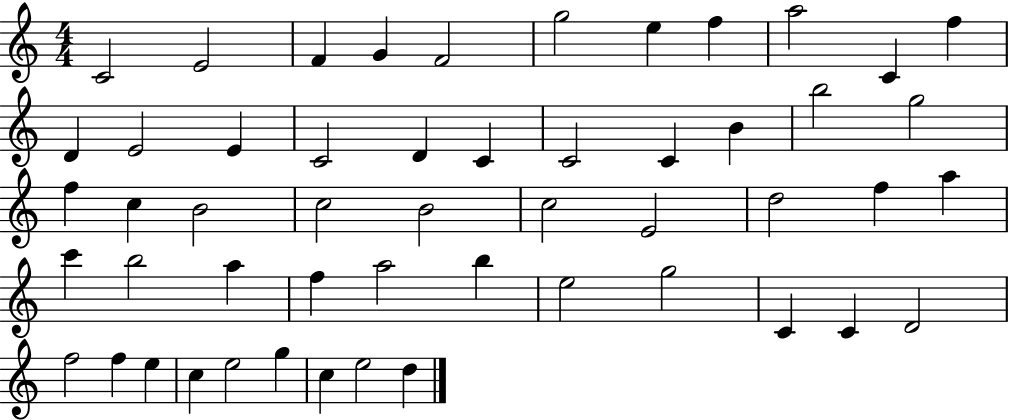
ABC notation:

X:1
T:
M:4/4
L:1/8
K:C
C4 E4 | F2 G2 F4 | g4 e2 f2 | a4 C2 f2 |
D2 E4 E2 | C4 D2 C2 | C4 C2 B2 | b4 g4 |
f2 c2 B4 | c4 B4 | c4 E4 | d4 f2 a2 |
c'2 b4 a2 | f2 a4 b2 | e4 g4 | C2 C2 D4 |
f4 f2 e2 | c2 e4 g2 | c2 e4 d2 |]